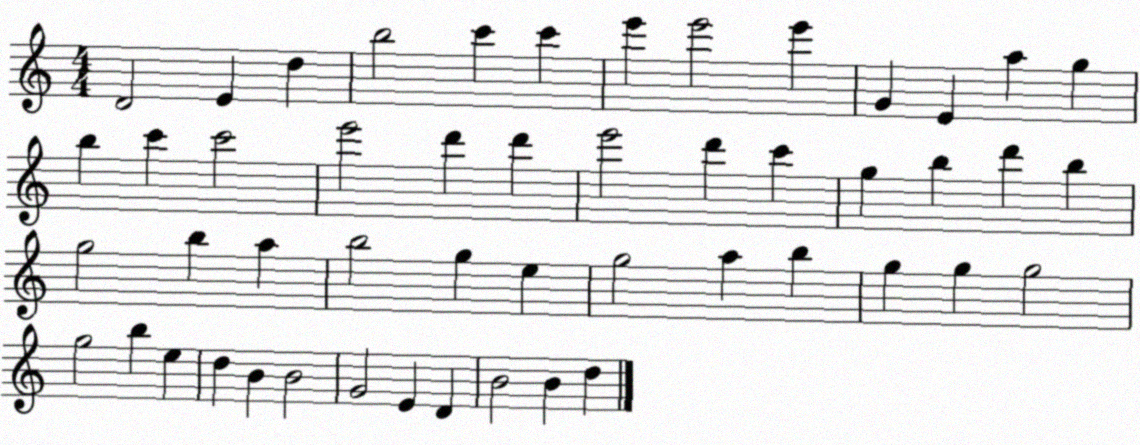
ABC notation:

X:1
T:
M:4/4
L:1/8
K:C
D4 E2 d2 | b4 c'2 c'2 | e'2 e'4 e'2 | G2 E2 a2 g2 |
b2 c'2 c'4 | e'4 d'2 d'2 | e'4 d'2 c'2 | g2 b2 d'2 b2 |
g4 b2 a2 | b4 g2 e2 | g4 a2 b2 | g2 g2 g4 |
g4 b2 e2 | d2 B2 B4 | G4 E2 D2 | B4 B2 d2 |]